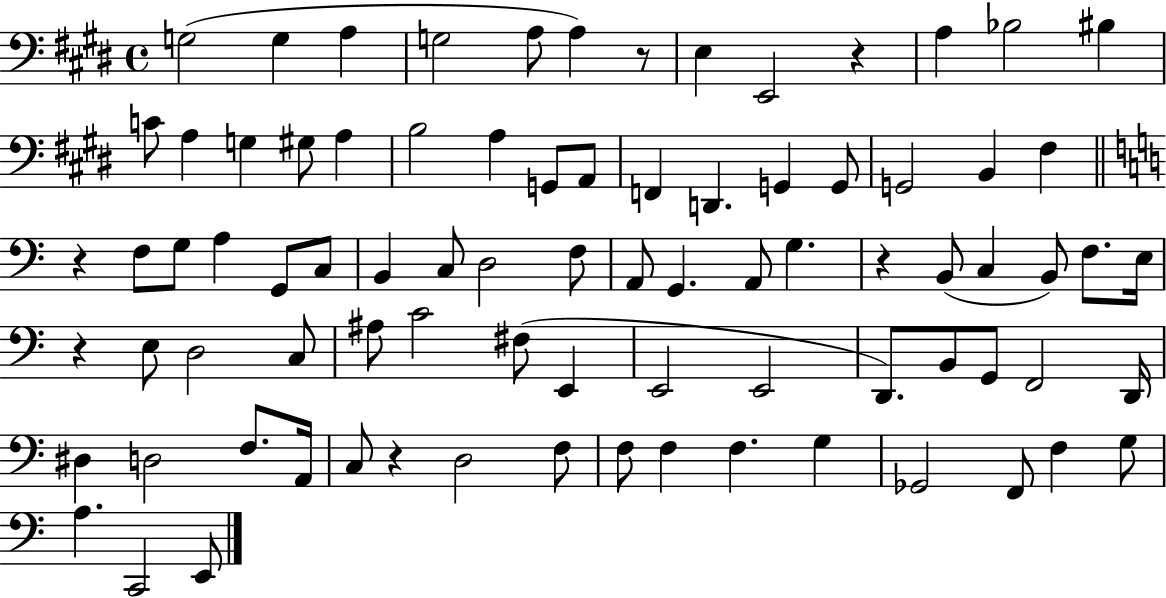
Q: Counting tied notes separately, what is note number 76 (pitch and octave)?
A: C2